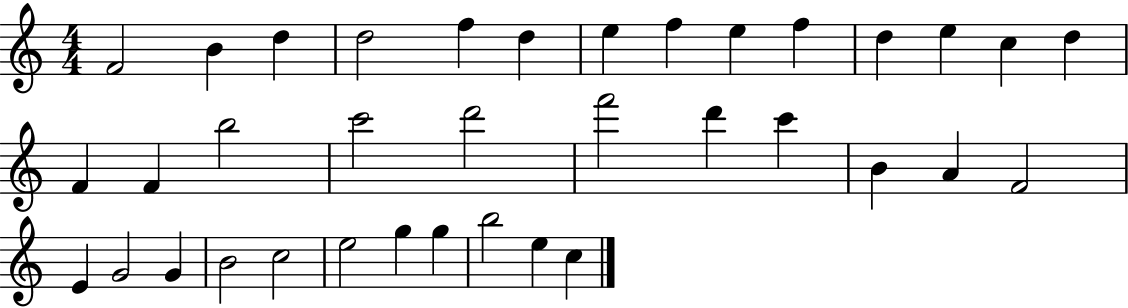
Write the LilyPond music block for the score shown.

{
  \clef treble
  \numericTimeSignature
  \time 4/4
  \key c \major
  f'2 b'4 d''4 | d''2 f''4 d''4 | e''4 f''4 e''4 f''4 | d''4 e''4 c''4 d''4 | \break f'4 f'4 b''2 | c'''2 d'''2 | f'''2 d'''4 c'''4 | b'4 a'4 f'2 | \break e'4 g'2 g'4 | b'2 c''2 | e''2 g''4 g''4 | b''2 e''4 c''4 | \break \bar "|."
}